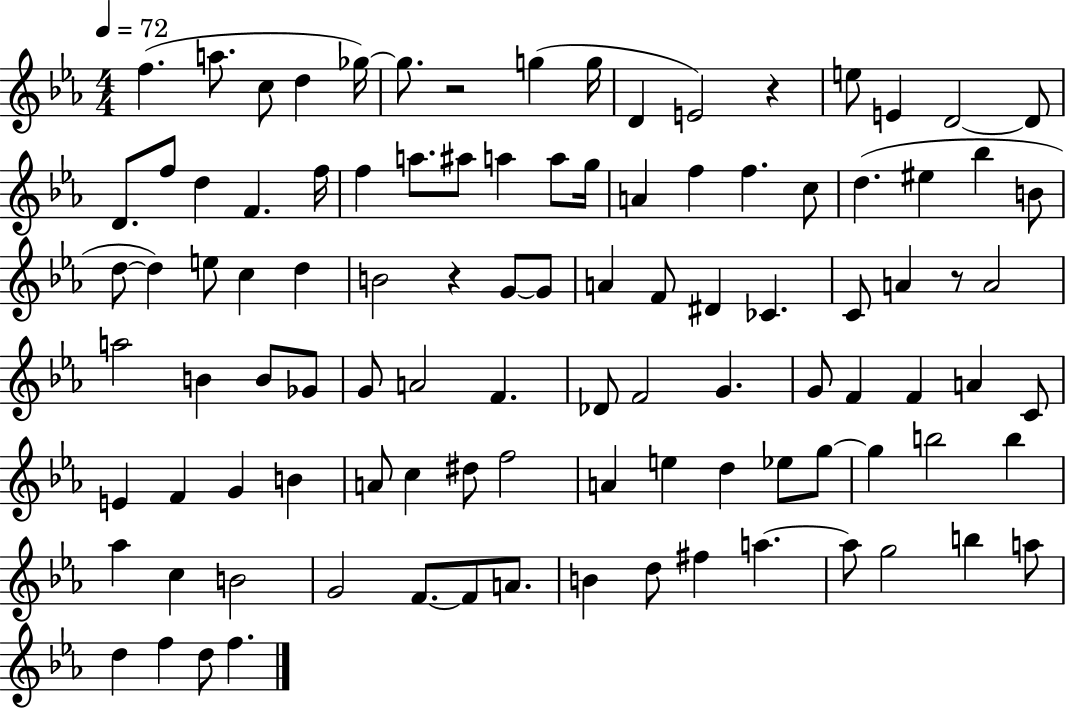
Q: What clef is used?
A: treble